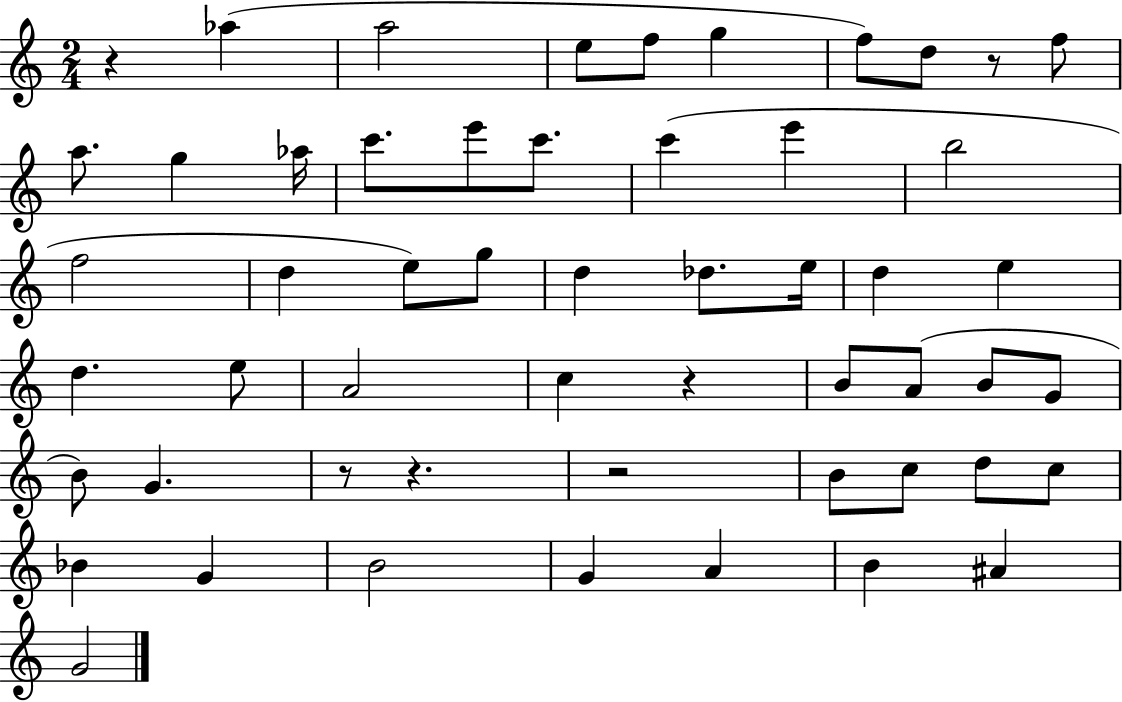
R/q Ab5/q A5/h E5/e F5/e G5/q F5/e D5/e R/e F5/e A5/e. G5/q Ab5/s C6/e. E6/e C6/e. C6/q E6/q B5/h F5/h D5/q E5/e G5/e D5/q Db5/e. E5/s D5/q E5/q D5/q. E5/e A4/h C5/q R/q B4/e A4/e B4/e G4/e B4/e G4/q. R/e R/q. R/h B4/e C5/e D5/e C5/e Bb4/q G4/q B4/h G4/q A4/q B4/q A#4/q G4/h